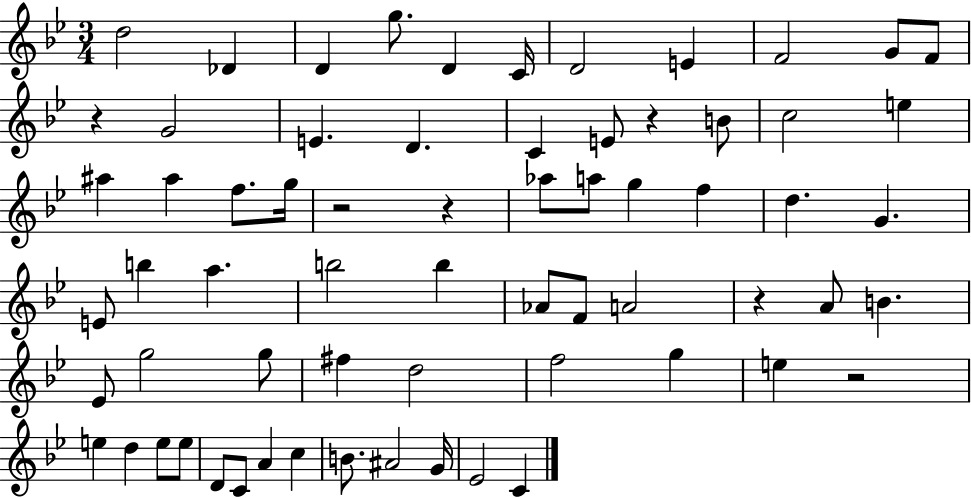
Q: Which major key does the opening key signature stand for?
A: Bb major